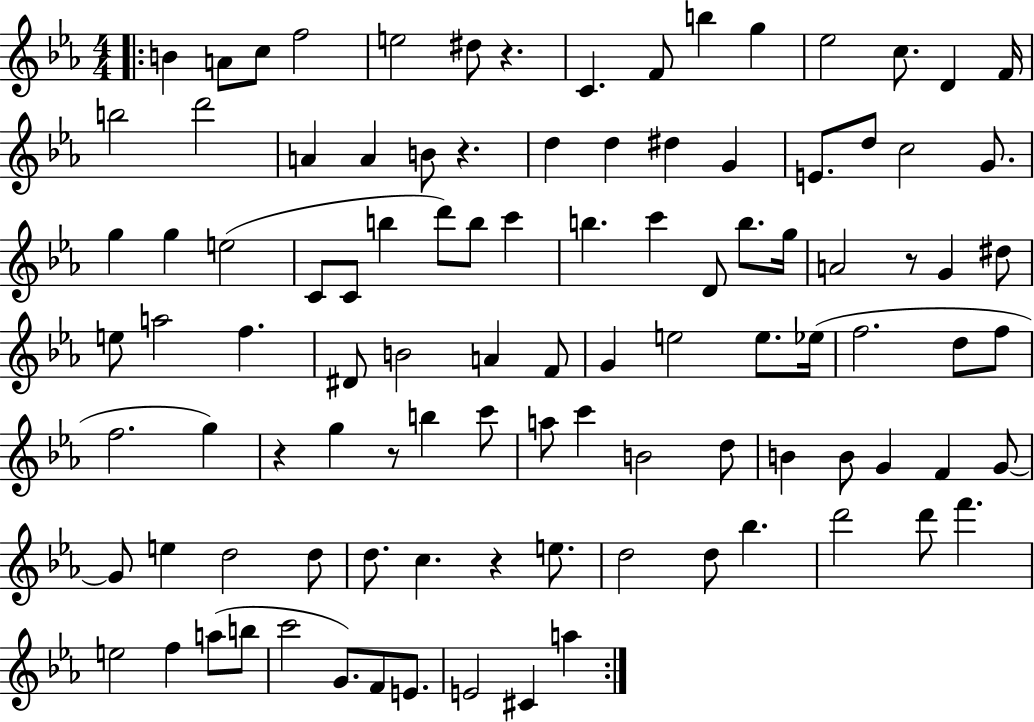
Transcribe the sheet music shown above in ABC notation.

X:1
T:
M:4/4
L:1/8
K:Eb
|: =B2 =A c f4 | =e4 ^d z3 | C3 F =b2 g2 | e4 c3/2 D2 F/2 |
=b4 d'4 | =A2 =A2 =B z3 | d2 d2 ^d2 G2 | =E3/2 d c4 G3/2 |
g2 g2 (=e4 | C C =b2 d') =b c'2 | =b3 c'2 D =b3/2 g/2 | =A4 z G2 ^d |
=e =a4 f3 | ^D =B4 =A2 F | G2 =e4 =e3/2 (_e/2 | f6 d f |
f6 g2) | z2 g2 z =b2 c' | =a c'2 =B4 d | =B2 =B G2 F2 G- |
G =e2 d4 d | d3/2 c3 z2 =e3/2 | d4 d b3 | d'4 d' f'3 |
=e4 f2 (=a =b | c'4 G3/2) F =E3/2 | =E4 ^C2 =a2 :|